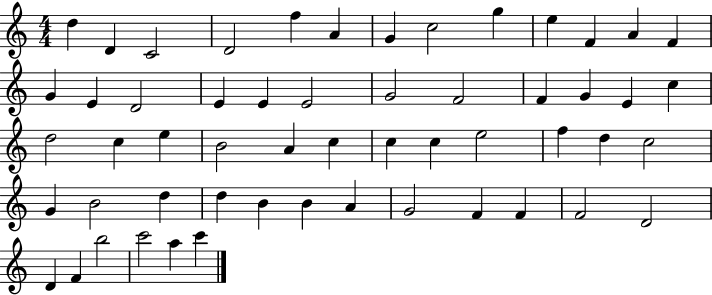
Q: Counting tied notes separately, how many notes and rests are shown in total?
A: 55